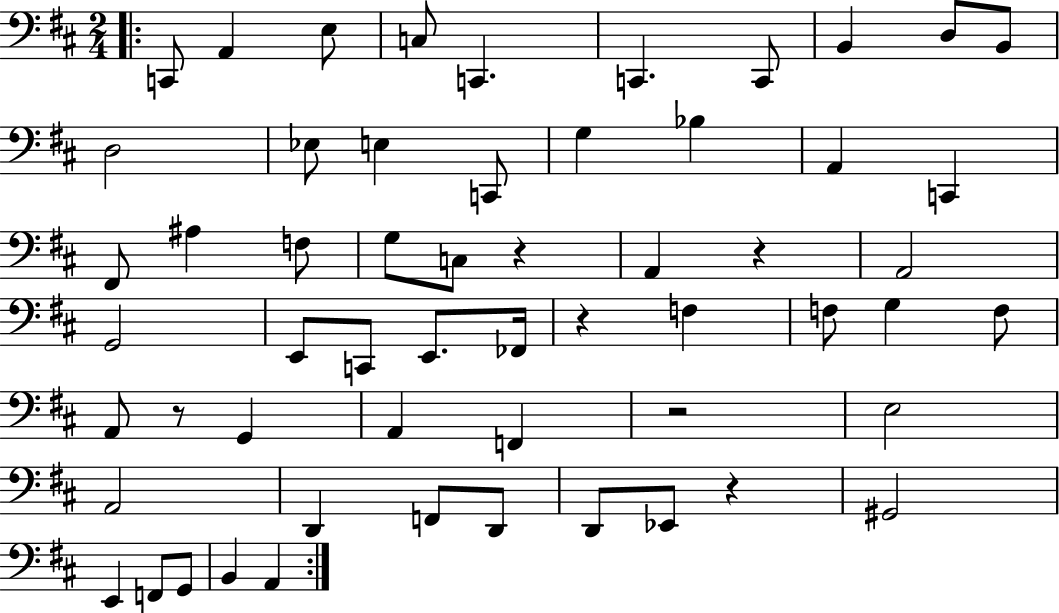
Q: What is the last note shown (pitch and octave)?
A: A2